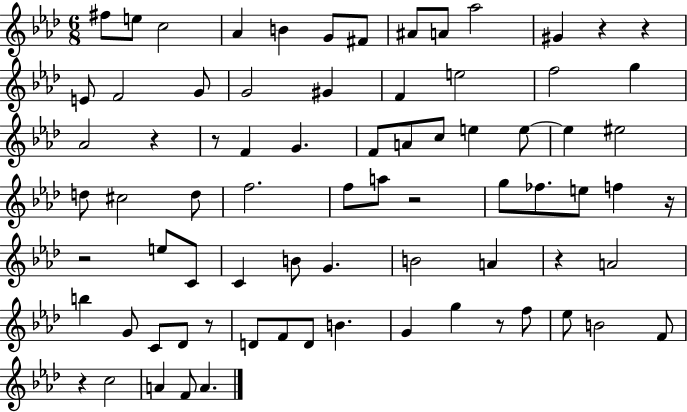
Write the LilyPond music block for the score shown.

{
  \clef treble
  \numericTimeSignature
  \time 6/8
  \key aes \major
  fis''8 e''8 c''2 | aes'4 b'4 g'8 fis'8 | ais'8 a'8 aes''2 | gis'4 r4 r4 | \break e'8 f'2 g'8 | g'2 gis'4 | f'4 e''2 | f''2 g''4 | \break aes'2 r4 | r8 f'4 g'4. | f'8 a'8 c''8 e''4 e''8~ | e''4 eis''2 | \break d''8 cis''2 d''8 | f''2. | f''8 a''8 r2 | g''8 fes''8. e''8 f''4 r16 | \break r2 e''8 c'8 | c'4 b'8 g'4. | b'2 a'4 | r4 a'2 | \break b''4 g'8 c'8 des'8 r8 | d'8 f'8 d'8 b'4. | g'4 g''4 r8 f''8 | ees''8 b'2 f'8 | \break r4 c''2 | a'4 f'8 a'4. | \bar "|."
}